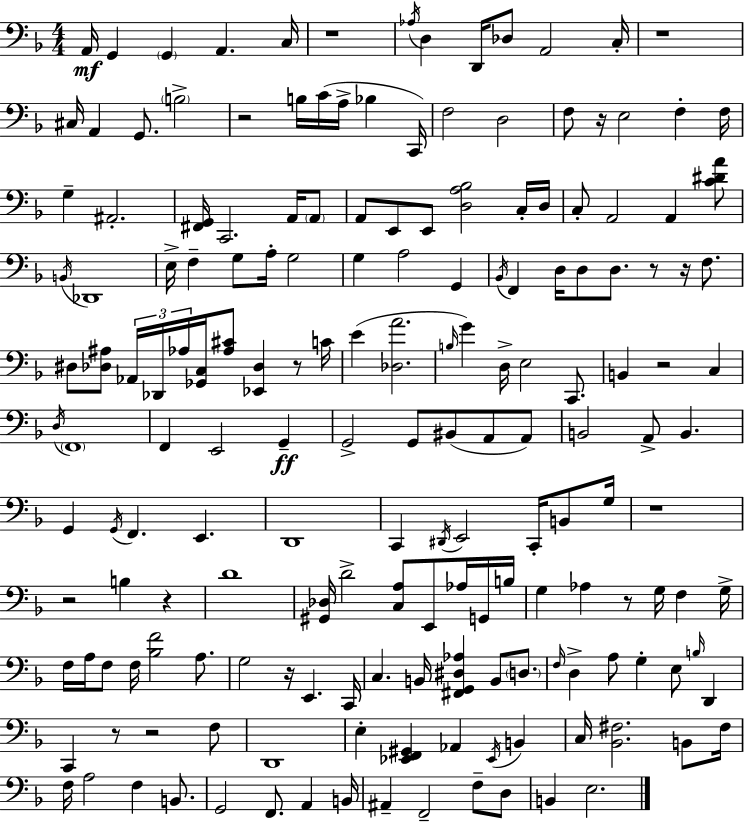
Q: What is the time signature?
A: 4/4